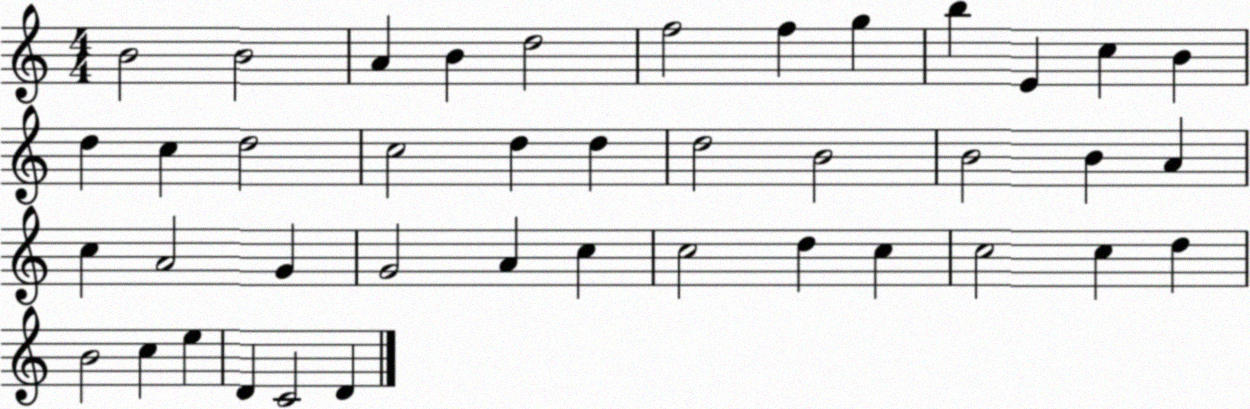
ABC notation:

X:1
T:
M:4/4
L:1/8
K:C
B4 B4 | A2 B2 d4 | f4 f2 g2 | b2 E2 c2 B2 |
d2 c2 d4 | c4 d2 d2 | d4 B4 | B4 B2 A2 |
c2 A4 G2 | G4 A2 c2 | c4 d2 c2 | c4 c2 d2 |
B4 c2 e2 | D2 C4 D2 |]